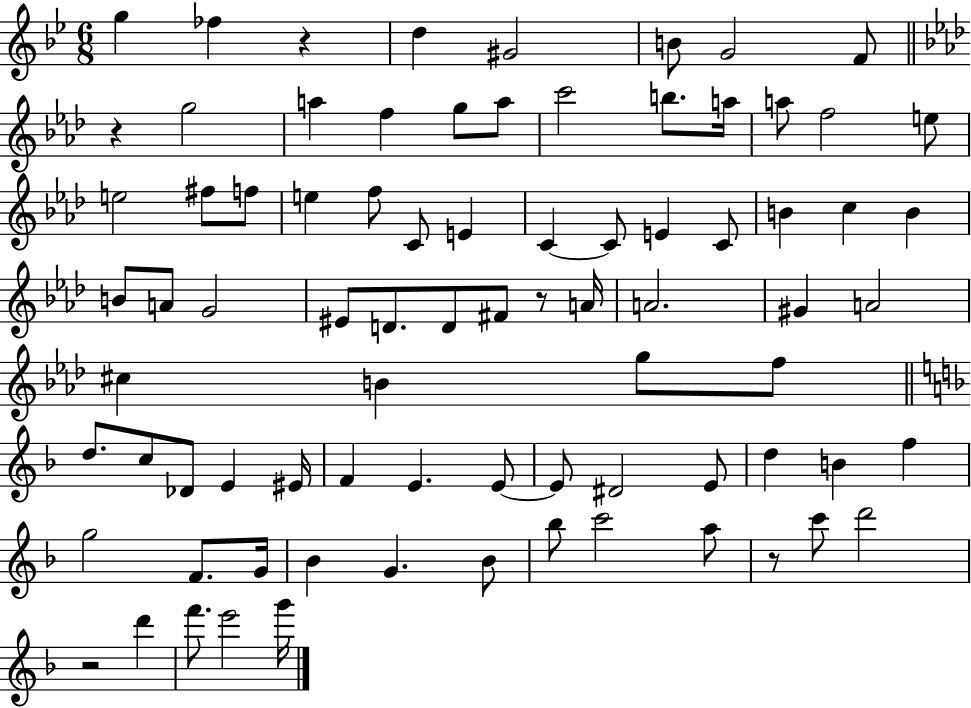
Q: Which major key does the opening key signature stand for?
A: Bb major